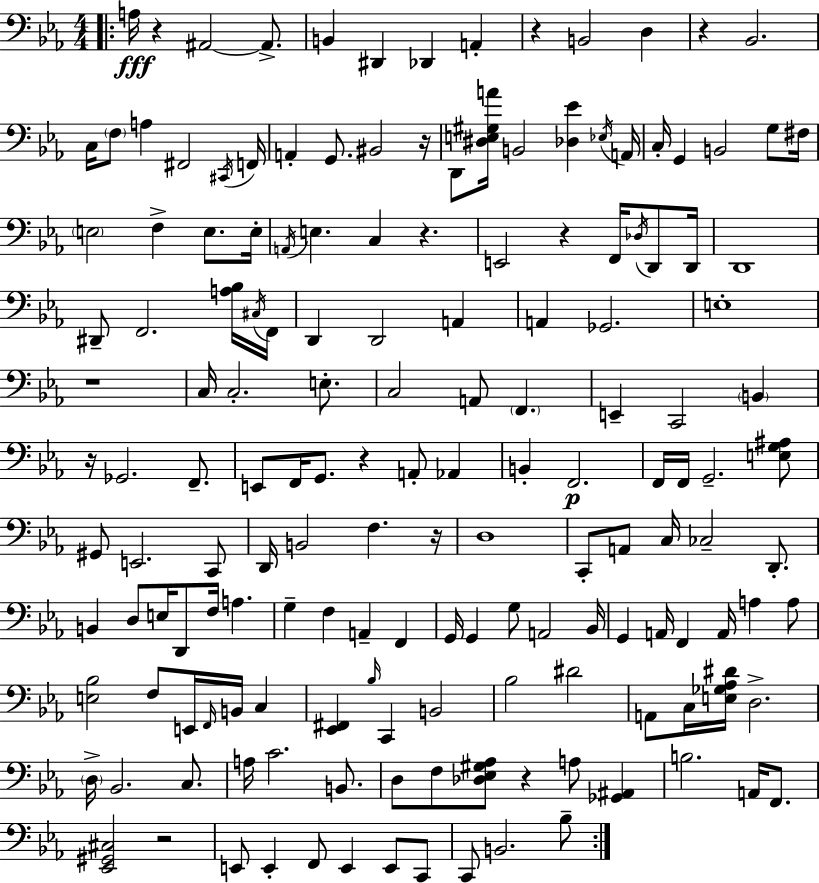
A3/s R/q A#2/h A#2/e. B2/q D#2/q Db2/q A2/q R/q B2/h D3/q R/q Bb2/h. C3/s F3/e A3/q F#2/h {C#2/s} F2/s A2/q G2/e. B#2/h R/s D2/e [D#3,E3,G#3,A4]/s B2/h [Db3,Eb4]/q {Eb3/s} A2/s C3/s G2/q B2/h G3/e F#3/s E3/h F3/q E3/e. E3/s {A2/s} E3/q. C3/q R/q. E2/h R/q F2/s {Db3/s} D2/e D2/s D2/w D#2/e F2/h. [A3,Bb3]/s {C#3/s} F2/s D2/q D2/h A2/q A2/q Gb2/h. E3/w R/w C3/s C3/h. E3/e. C3/h A2/e F2/q. E2/q C2/h B2/q R/s Gb2/h. F2/e. E2/e F2/s G2/e. R/q A2/e Ab2/q B2/q F2/h. F2/s F2/s G2/h. [E3,G3,A#3]/e G#2/e E2/h. C2/e D2/s B2/h F3/q. R/s D3/w C2/e A2/e C3/s Cb3/h D2/e. B2/q D3/e E3/s D2/e F3/s A3/q. G3/q F3/q A2/q F2/q G2/s G2/q G3/e A2/h Bb2/s G2/q A2/s F2/q A2/s A3/q A3/e [E3,Bb3]/h F3/e E2/s {F2/s} B2/s C3/q [Eb2,F#2]/q {Bb3/s} C2/q B2/h Bb3/h D#4/h A2/e C3/s [E3,Gb3,Ab3,D#4]/s D3/h. D3/s Bb2/h. C3/e. A3/s C4/h. B2/e. D3/e F3/e [Db3,Eb3,G#3,Ab3]/e R/q A3/e [Gb2,A#2]/q B3/h. A2/s F2/e. [Eb2,G#2,C#3]/h R/h E2/e E2/q F2/e E2/q E2/e C2/e C2/e B2/h. Bb3/e